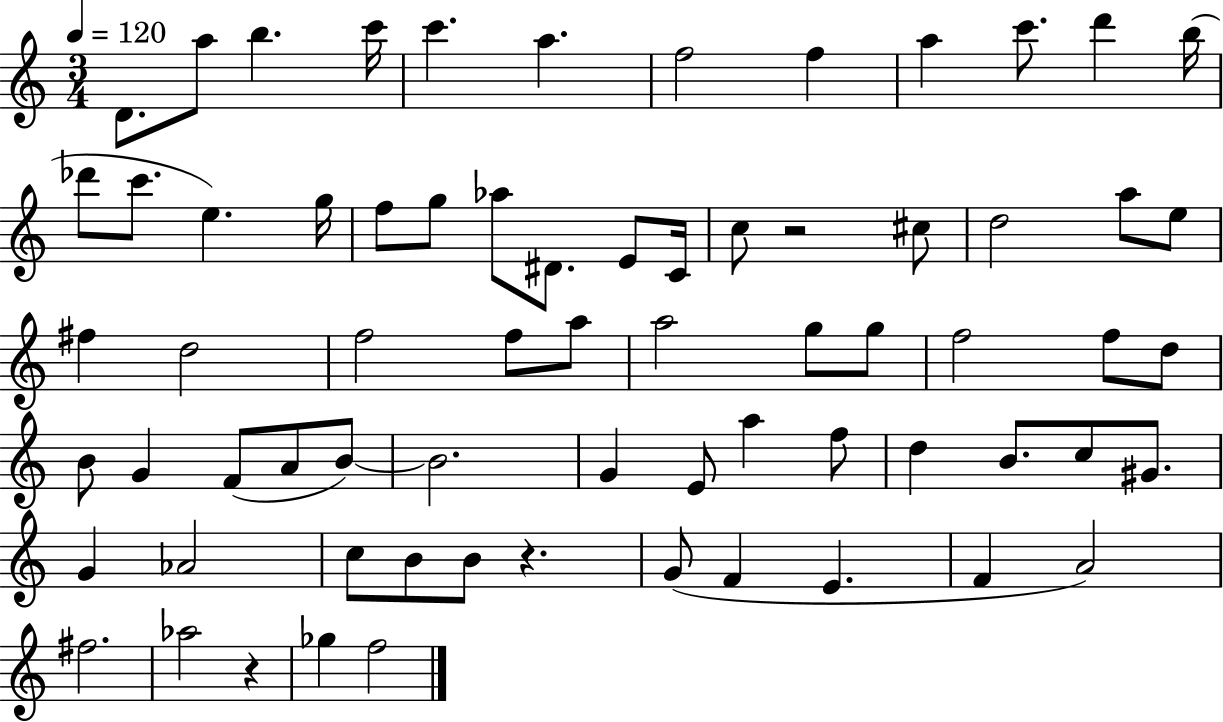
{
  \clef treble
  \numericTimeSignature
  \time 3/4
  \key c \major
  \tempo 4 = 120
  d'8. a''8 b''4. c'''16 | c'''4. a''4. | f''2 f''4 | a''4 c'''8. d'''4 b''16( | \break des'''8 c'''8. e''4.) g''16 | f''8 g''8 aes''8 dis'8. e'8 c'16 | c''8 r2 cis''8 | d''2 a''8 e''8 | \break fis''4 d''2 | f''2 f''8 a''8 | a''2 g''8 g''8 | f''2 f''8 d''8 | \break b'8 g'4 f'8( a'8 b'8~) | b'2. | g'4 e'8 a''4 f''8 | d''4 b'8. c''8 gis'8. | \break g'4 aes'2 | c''8 b'8 b'8 r4. | g'8( f'4 e'4. | f'4 a'2) | \break fis''2. | aes''2 r4 | ges''4 f''2 | \bar "|."
}